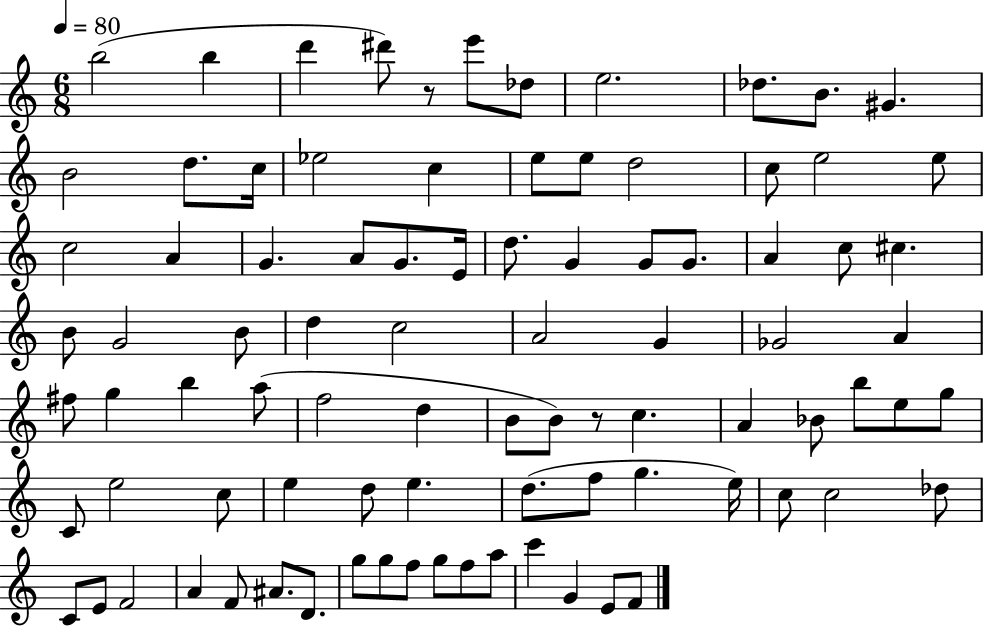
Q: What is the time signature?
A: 6/8